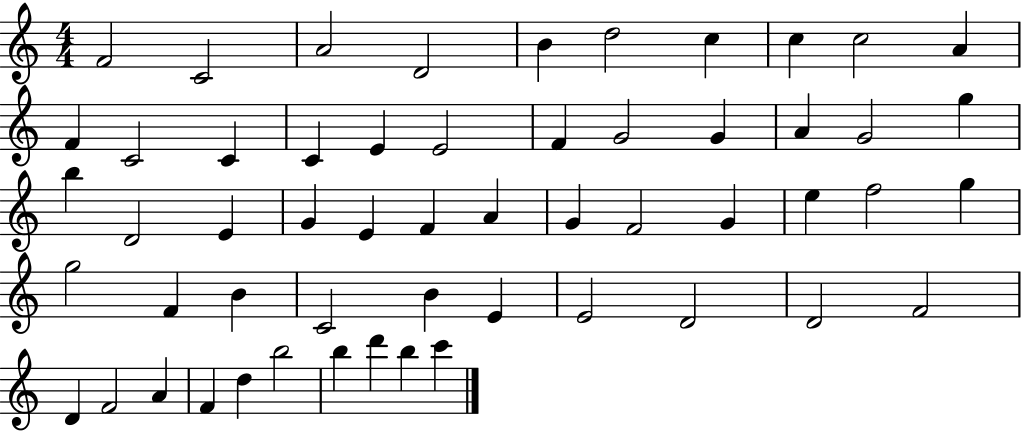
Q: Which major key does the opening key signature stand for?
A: C major